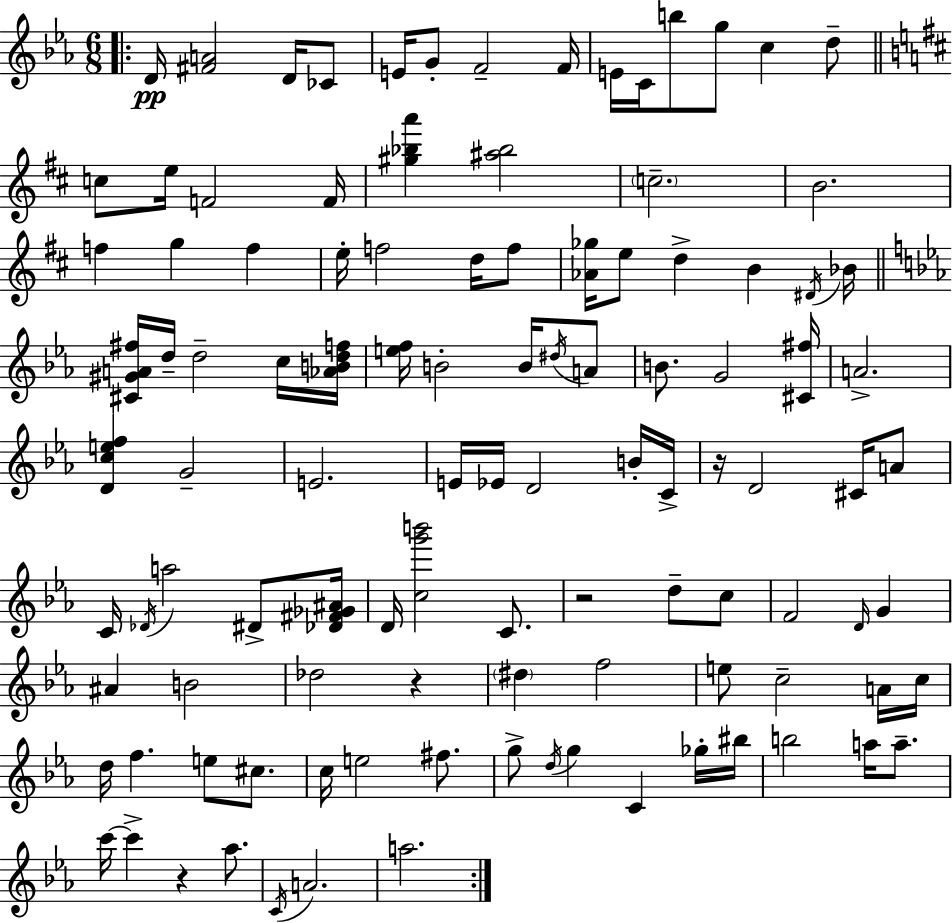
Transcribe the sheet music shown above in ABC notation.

X:1
T:
M:6/8
L:1/8
K:Cm
|: !pp!D/2 [^F=A]4 D/2 _C | =E/2 .G !tenuto!F4 F/2 | =E/2 C/2 =b g c2 !tenuto!d ||
K:D
=c e/2 =F4 =F/2 | [^g_ba']2 [^a_b]4 | !tenuto!=c6 | B6 |
=f2 g2 =f2 | .e/2 =f4 d/2 =f | [_A_g]/2 e !accent!d2 B2 {/^D/2} _B/2 ||
K:Eb
[^C^G=A^f]/2 !tenuto!d/2 !tenuto!d4 =c/2 [_A=Bd=f]/2 | [=ef]/2 .=B4 =B/2 {/^d/2} =A | =B3/2 G4 [^C^f]/2 | !accent!=A6 |
[Dc=ef]2 !tenuto!G4 | =E6 | =E/2 _E/2 D4 .=B/2 !accent!C/2 | z/2 D4 ^C/2 =A |
C/2 {/_D/2} =a4 !accent!^D [_D^F_G^A]/2 | D/2 [cg'=b']4 C3/2 | z4 !tenuto!d c | F4 {D/2} G2 |
^A2 =B4 | _d4 z2 | ^d2 f4 | =e !tenuto!c4 =A/2 c/2 |
d/2 f3 =e ^c3/2 | c/2 =e4 ^f3/2 | !accent!g {/d/2} g2 C2 ._g/2 ^b/2 | =b4 =a/2 !tenuto!=a3/2 |
c'/2- !accent!c'2 z2 a3/2 | {/C/2} =A6 | =a6 :|